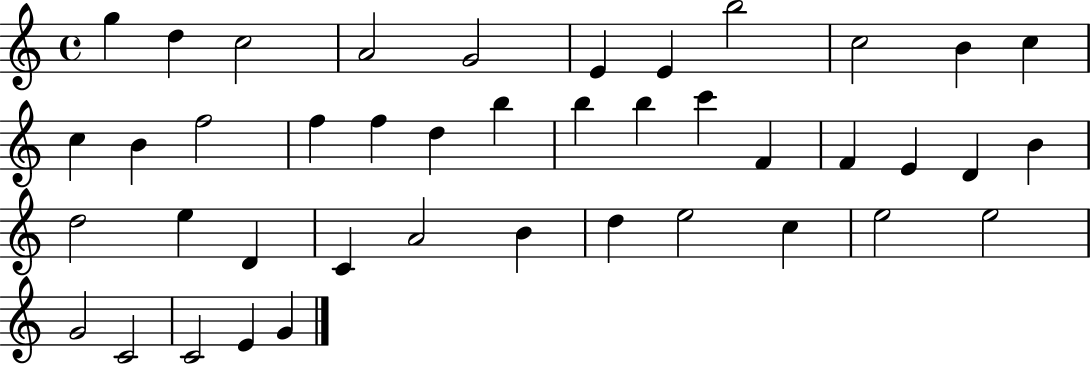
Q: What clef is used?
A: treble